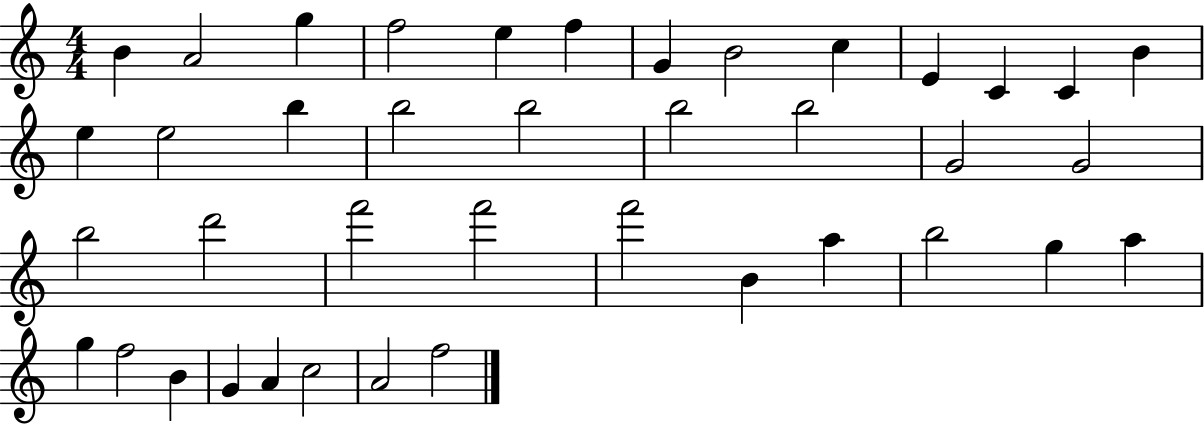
B4/q A4/h G5/q F5/h E5/q F5/q G4/q B4/h C5/q E4/q C4/q C4/q B4/q E5/q E5/h B5/q B5/h B5/h B5/h B5/h G4/h G4/h B5/h D6/h F6/h F6/h F6/h B4/q A5/q B5/h G5/q A5/q G5/q F5/h B4/q G4/q A4/q C5/h A4/h F5/h